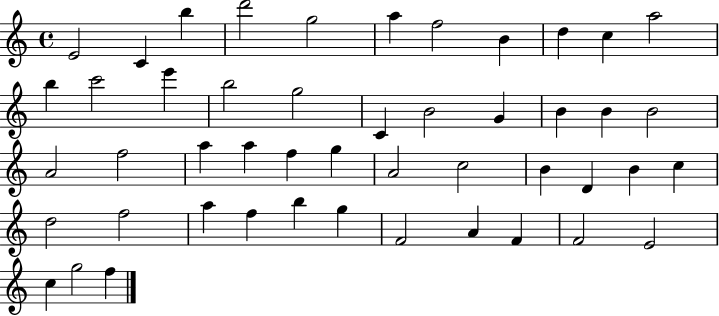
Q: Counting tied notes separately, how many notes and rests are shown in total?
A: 48